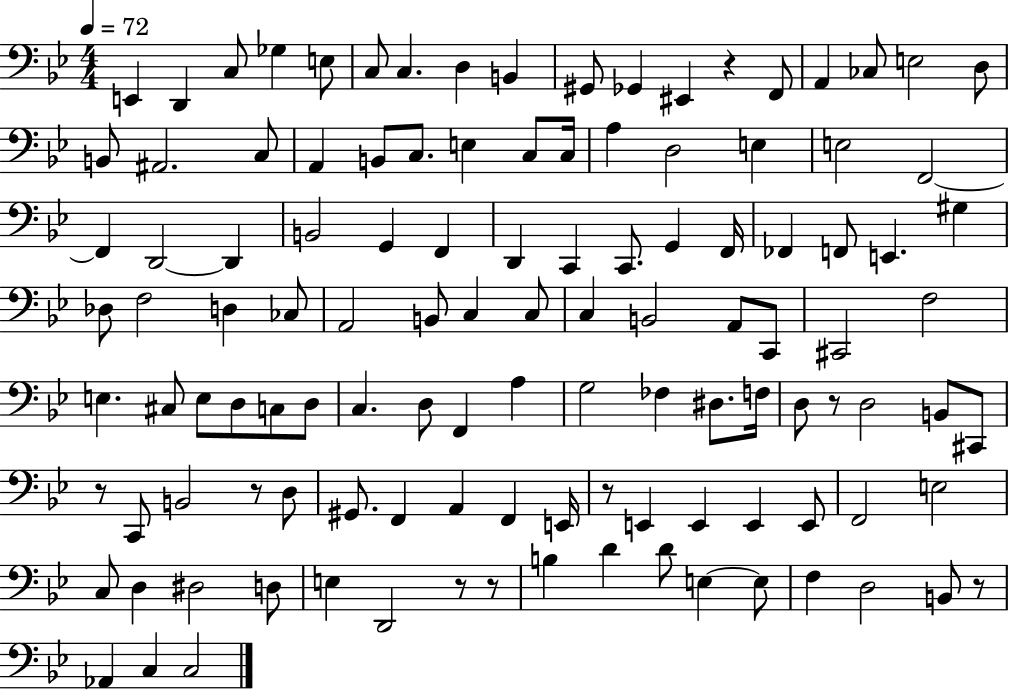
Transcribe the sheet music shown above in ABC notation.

X:1
T:
M:4/4
L:1/8
Q:1/4=72
K:Bb clef=bass
=E,,2 D,,2 C, _G,2 =E, | C, C,3 D,2 =B,,2 | ^G,, _G,,2 ^E,,2 z2 F,, | A,,2 _C, =E,4 D, |
=B,, ^A,,6 C, | A,,2 =B,, C,3/2 =E,2 C, C,/2 | A,2 D,4 =E,2 | =E,4 F,,4- |
F,,2 D,,4- D,,2 | =B,,4 G,,2 F,,2 | D,,2 C,,2 C,,3/2 G,,2 F,,/2 | _F,,2 =F,, =E,,3 ^G,2 |
_D, F,4 =D,2 _C, | A,,4 =B,, C,2 C, | C,2 =B,,4 A,, C,, | ^C,,4 F,4 |
=E,3 ^C, =E, D, =C, D, | C,3 D, F,,2 A,2 | G,4 _F,2 ^D,3/2 =F,/2 | D, z D,4 =B,, ^C,, |
z C,, =B,,4 z D, | ^G,,3/2 F,,2 A,,2 F,,2 =E,,/2 | z =E,,2 =E,,2 =E,,2 =E,, | F,,4 =E,4 |
C, D,2 ^D,4 =D, | =E,2 D,,4 z z | =B,2 D2 D =E,2- =E, | F,2 D,4 =B,, z |
_A,,2 C,2 C,4 |]